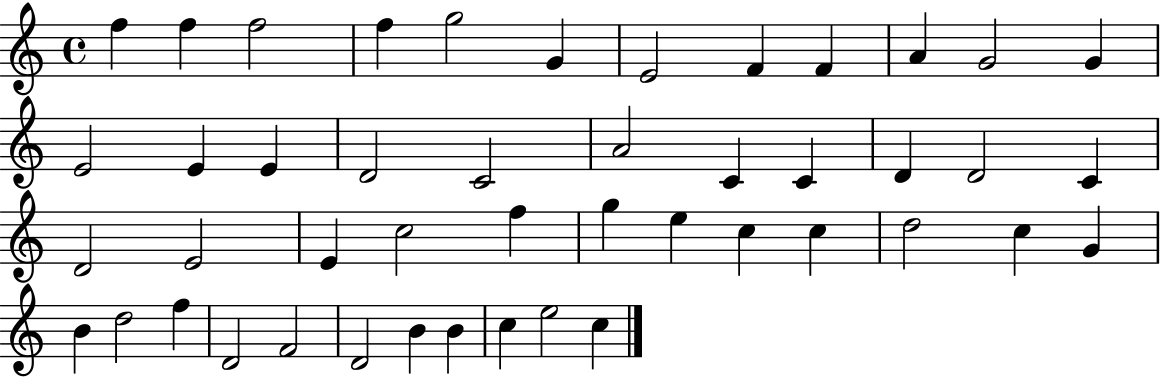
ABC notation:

X:1
T:
M:C
L:1/8
K:C
f2 f2 f4 | f2 g4 G2 | E4 F2 F2 | A2 G4 G2 |
E4 E2 E2 | D4 C4 | A4 C2 C2 | D2 D4 C2 |
D4 E4 | E2 c4 f2 | g2 e2 c2 c2 | d4 c2 G2 |
B2 d4 f2 | D4 F4 | D4 B2 B2 | c2 e4 c2 |]